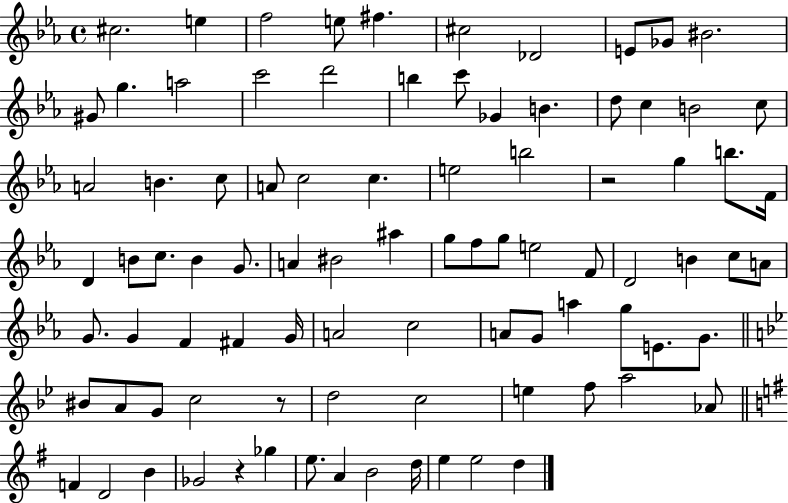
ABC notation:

X:1
T:
M:C
L:1/8
K:Eb
^c6 =e2 | f4 =e ^f3 | ^c4 _D4 | =E _G ^B6 |
^G =g3 =a4 | c'4 d'4 | =b2 c' _G2 =B3 | d c2 =B4 c |
=A4 =B3 c | =A c4 c3 | =e4 =b4 | z4 g2 =b3/2 F/2 |
D2 =B c3/2 =B2 G3/2 | =A2 ^B4 ^a2 | g f g =e4 F | D4 =B2 c =A |
G3/2 G2 F2 ^F2 G/2 | =A4 c4 | =A G =a2 g =E3/2 G3/2 ||
K:Bb
^B A G c4 z | d4 c4 | =e2 f a4 _A ||
K:G
=F2 D4 B2 | _G4 z2 _g2 | e3/2 A2 B4 d/2 | e2 e4 d2 |]